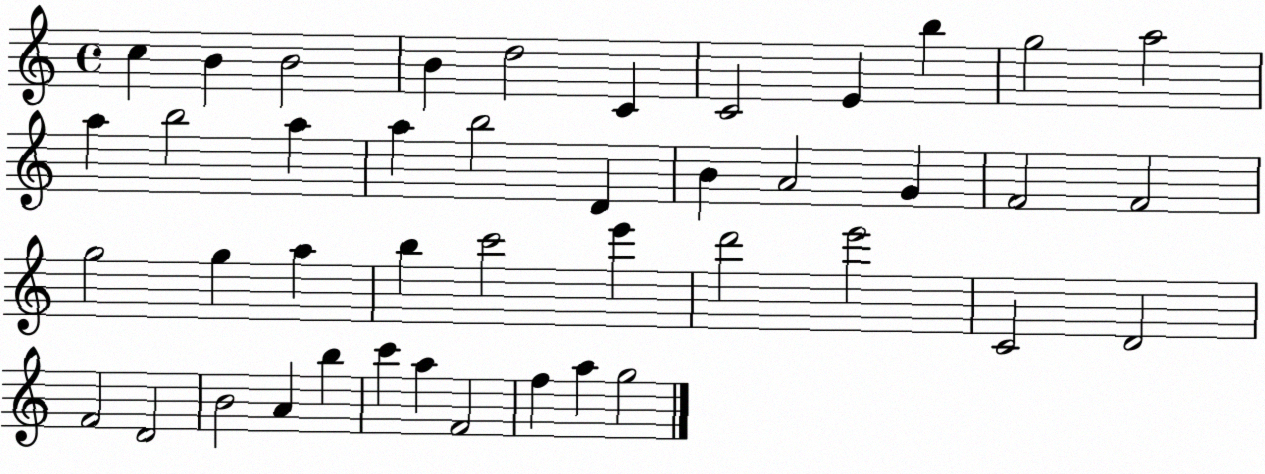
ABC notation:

X:1
T:
M:C
L:1/8
K:C
c2 B2 B4 | B2 d4 C2 | C4 E2 b2 | g4 a4 |
a2 b4 a2 | a2 b4 D2 | B2 A4 G2 | F4 F4 |
g4 g2 a2 | b2 c'4 e'2 | d'4 e'4 | C4 D4 |
F4 D4 | B4 A2 b2 | c'2 a2 F4 | f2 a2 g4 |]